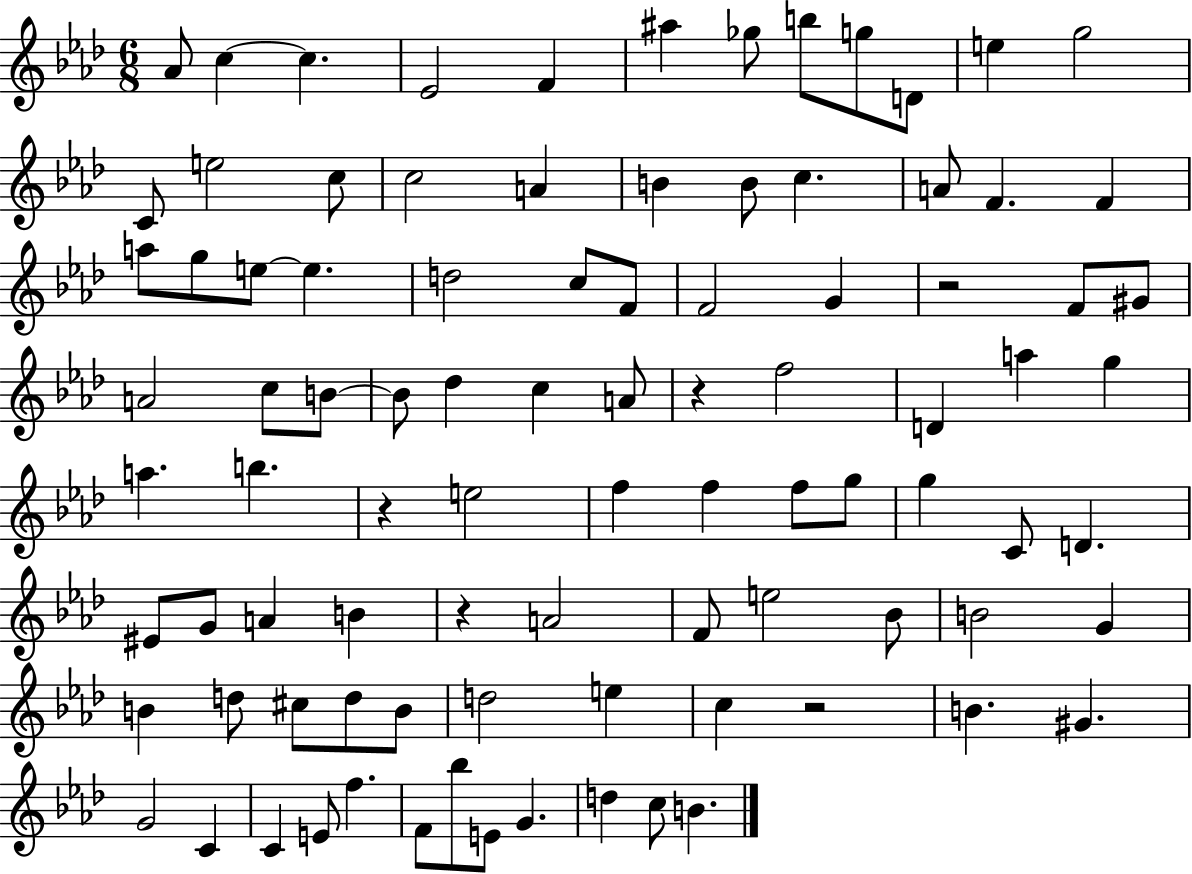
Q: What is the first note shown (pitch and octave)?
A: Ab4